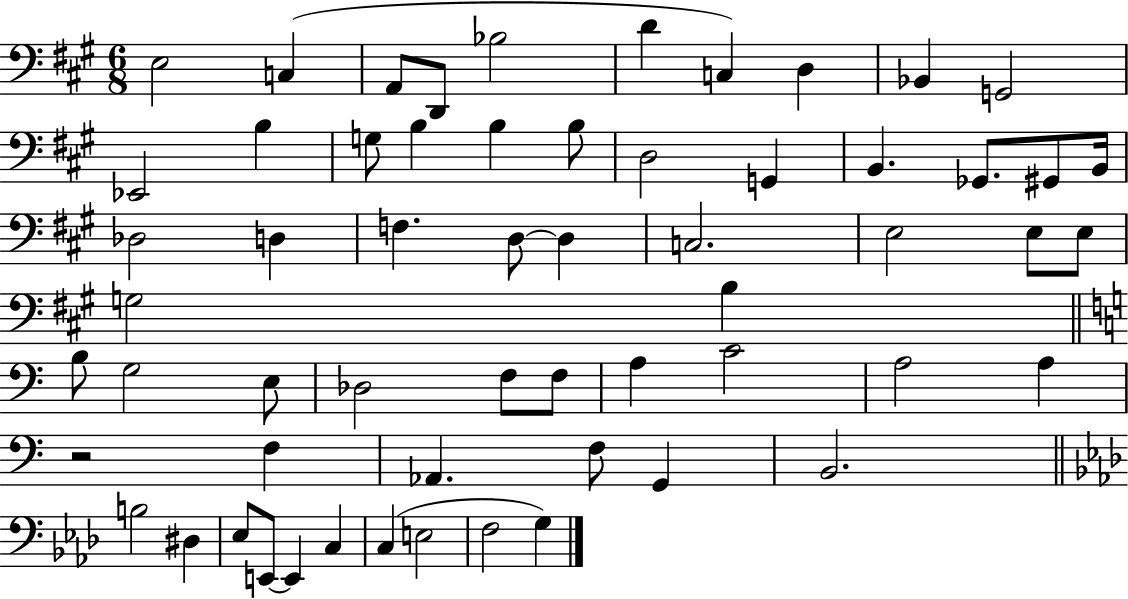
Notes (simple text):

E3/h C3/q A2/e D2/e Bb3/h D4/q C3/q D3/q Bb2/q G2/h Eb2/h B3/q G3/e B3/q B3/q B3/e D3/h G2/q B2/q. Gb2/e. G#2/e B2/s Db3/h D3/q F3/q. D3/e D3/q C3/h. E3/h E3/e E3/e G3/h B3/q B3/e G3/h E3/e Db3/h F3/e F3/e A3/q C4/h A3/h A3/q R/h F3/q Ab2/q. F3/e G2/q B2/h. B3/h D#3/q Eb3/e E2/e E2/q C3/q C3/q E3/h F3/h G3/q